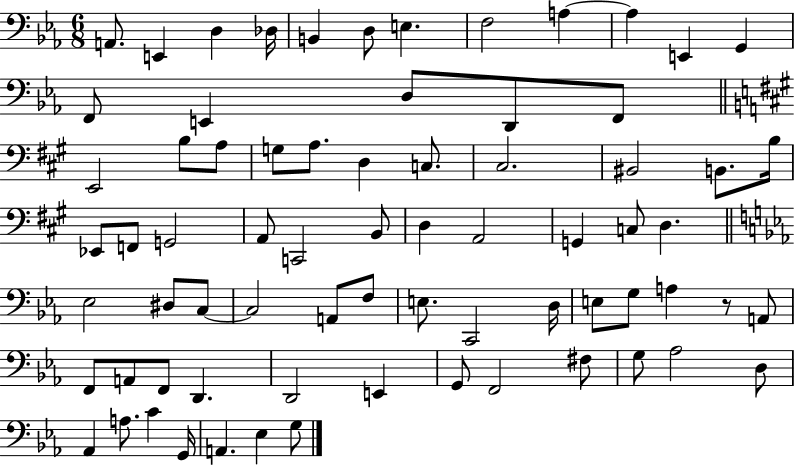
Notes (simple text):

A2/e. E2/q D3/q Db3/s B2/q D3/e E3/q. F3/h A3/q A3/q E2/q G2/q F2/e E2/q D3/e D2/e F2/e E2/h B3/e A3/e G3/e A3/e. D3/q C3/e. C#3/h. B#2/h B2/e. B3/s Eb2/e F2/e G2/h A2/e C2/h B2/e D3/q A2/h G2/q C3/e D3/q. Eb3/h D#3/e C3/e C3/h A2/e F3/e E3/e. C2/h D3/s E3/e G3/e A3/q R/e A2/e F2/e A2/e F2/e D2/q. D2/h E2/q G2/e F2/h F#3/e G3/e Ab3/h D3/e Ab2/q A3/e. C4/q G2/s A2/q. Eb3/q G3/e